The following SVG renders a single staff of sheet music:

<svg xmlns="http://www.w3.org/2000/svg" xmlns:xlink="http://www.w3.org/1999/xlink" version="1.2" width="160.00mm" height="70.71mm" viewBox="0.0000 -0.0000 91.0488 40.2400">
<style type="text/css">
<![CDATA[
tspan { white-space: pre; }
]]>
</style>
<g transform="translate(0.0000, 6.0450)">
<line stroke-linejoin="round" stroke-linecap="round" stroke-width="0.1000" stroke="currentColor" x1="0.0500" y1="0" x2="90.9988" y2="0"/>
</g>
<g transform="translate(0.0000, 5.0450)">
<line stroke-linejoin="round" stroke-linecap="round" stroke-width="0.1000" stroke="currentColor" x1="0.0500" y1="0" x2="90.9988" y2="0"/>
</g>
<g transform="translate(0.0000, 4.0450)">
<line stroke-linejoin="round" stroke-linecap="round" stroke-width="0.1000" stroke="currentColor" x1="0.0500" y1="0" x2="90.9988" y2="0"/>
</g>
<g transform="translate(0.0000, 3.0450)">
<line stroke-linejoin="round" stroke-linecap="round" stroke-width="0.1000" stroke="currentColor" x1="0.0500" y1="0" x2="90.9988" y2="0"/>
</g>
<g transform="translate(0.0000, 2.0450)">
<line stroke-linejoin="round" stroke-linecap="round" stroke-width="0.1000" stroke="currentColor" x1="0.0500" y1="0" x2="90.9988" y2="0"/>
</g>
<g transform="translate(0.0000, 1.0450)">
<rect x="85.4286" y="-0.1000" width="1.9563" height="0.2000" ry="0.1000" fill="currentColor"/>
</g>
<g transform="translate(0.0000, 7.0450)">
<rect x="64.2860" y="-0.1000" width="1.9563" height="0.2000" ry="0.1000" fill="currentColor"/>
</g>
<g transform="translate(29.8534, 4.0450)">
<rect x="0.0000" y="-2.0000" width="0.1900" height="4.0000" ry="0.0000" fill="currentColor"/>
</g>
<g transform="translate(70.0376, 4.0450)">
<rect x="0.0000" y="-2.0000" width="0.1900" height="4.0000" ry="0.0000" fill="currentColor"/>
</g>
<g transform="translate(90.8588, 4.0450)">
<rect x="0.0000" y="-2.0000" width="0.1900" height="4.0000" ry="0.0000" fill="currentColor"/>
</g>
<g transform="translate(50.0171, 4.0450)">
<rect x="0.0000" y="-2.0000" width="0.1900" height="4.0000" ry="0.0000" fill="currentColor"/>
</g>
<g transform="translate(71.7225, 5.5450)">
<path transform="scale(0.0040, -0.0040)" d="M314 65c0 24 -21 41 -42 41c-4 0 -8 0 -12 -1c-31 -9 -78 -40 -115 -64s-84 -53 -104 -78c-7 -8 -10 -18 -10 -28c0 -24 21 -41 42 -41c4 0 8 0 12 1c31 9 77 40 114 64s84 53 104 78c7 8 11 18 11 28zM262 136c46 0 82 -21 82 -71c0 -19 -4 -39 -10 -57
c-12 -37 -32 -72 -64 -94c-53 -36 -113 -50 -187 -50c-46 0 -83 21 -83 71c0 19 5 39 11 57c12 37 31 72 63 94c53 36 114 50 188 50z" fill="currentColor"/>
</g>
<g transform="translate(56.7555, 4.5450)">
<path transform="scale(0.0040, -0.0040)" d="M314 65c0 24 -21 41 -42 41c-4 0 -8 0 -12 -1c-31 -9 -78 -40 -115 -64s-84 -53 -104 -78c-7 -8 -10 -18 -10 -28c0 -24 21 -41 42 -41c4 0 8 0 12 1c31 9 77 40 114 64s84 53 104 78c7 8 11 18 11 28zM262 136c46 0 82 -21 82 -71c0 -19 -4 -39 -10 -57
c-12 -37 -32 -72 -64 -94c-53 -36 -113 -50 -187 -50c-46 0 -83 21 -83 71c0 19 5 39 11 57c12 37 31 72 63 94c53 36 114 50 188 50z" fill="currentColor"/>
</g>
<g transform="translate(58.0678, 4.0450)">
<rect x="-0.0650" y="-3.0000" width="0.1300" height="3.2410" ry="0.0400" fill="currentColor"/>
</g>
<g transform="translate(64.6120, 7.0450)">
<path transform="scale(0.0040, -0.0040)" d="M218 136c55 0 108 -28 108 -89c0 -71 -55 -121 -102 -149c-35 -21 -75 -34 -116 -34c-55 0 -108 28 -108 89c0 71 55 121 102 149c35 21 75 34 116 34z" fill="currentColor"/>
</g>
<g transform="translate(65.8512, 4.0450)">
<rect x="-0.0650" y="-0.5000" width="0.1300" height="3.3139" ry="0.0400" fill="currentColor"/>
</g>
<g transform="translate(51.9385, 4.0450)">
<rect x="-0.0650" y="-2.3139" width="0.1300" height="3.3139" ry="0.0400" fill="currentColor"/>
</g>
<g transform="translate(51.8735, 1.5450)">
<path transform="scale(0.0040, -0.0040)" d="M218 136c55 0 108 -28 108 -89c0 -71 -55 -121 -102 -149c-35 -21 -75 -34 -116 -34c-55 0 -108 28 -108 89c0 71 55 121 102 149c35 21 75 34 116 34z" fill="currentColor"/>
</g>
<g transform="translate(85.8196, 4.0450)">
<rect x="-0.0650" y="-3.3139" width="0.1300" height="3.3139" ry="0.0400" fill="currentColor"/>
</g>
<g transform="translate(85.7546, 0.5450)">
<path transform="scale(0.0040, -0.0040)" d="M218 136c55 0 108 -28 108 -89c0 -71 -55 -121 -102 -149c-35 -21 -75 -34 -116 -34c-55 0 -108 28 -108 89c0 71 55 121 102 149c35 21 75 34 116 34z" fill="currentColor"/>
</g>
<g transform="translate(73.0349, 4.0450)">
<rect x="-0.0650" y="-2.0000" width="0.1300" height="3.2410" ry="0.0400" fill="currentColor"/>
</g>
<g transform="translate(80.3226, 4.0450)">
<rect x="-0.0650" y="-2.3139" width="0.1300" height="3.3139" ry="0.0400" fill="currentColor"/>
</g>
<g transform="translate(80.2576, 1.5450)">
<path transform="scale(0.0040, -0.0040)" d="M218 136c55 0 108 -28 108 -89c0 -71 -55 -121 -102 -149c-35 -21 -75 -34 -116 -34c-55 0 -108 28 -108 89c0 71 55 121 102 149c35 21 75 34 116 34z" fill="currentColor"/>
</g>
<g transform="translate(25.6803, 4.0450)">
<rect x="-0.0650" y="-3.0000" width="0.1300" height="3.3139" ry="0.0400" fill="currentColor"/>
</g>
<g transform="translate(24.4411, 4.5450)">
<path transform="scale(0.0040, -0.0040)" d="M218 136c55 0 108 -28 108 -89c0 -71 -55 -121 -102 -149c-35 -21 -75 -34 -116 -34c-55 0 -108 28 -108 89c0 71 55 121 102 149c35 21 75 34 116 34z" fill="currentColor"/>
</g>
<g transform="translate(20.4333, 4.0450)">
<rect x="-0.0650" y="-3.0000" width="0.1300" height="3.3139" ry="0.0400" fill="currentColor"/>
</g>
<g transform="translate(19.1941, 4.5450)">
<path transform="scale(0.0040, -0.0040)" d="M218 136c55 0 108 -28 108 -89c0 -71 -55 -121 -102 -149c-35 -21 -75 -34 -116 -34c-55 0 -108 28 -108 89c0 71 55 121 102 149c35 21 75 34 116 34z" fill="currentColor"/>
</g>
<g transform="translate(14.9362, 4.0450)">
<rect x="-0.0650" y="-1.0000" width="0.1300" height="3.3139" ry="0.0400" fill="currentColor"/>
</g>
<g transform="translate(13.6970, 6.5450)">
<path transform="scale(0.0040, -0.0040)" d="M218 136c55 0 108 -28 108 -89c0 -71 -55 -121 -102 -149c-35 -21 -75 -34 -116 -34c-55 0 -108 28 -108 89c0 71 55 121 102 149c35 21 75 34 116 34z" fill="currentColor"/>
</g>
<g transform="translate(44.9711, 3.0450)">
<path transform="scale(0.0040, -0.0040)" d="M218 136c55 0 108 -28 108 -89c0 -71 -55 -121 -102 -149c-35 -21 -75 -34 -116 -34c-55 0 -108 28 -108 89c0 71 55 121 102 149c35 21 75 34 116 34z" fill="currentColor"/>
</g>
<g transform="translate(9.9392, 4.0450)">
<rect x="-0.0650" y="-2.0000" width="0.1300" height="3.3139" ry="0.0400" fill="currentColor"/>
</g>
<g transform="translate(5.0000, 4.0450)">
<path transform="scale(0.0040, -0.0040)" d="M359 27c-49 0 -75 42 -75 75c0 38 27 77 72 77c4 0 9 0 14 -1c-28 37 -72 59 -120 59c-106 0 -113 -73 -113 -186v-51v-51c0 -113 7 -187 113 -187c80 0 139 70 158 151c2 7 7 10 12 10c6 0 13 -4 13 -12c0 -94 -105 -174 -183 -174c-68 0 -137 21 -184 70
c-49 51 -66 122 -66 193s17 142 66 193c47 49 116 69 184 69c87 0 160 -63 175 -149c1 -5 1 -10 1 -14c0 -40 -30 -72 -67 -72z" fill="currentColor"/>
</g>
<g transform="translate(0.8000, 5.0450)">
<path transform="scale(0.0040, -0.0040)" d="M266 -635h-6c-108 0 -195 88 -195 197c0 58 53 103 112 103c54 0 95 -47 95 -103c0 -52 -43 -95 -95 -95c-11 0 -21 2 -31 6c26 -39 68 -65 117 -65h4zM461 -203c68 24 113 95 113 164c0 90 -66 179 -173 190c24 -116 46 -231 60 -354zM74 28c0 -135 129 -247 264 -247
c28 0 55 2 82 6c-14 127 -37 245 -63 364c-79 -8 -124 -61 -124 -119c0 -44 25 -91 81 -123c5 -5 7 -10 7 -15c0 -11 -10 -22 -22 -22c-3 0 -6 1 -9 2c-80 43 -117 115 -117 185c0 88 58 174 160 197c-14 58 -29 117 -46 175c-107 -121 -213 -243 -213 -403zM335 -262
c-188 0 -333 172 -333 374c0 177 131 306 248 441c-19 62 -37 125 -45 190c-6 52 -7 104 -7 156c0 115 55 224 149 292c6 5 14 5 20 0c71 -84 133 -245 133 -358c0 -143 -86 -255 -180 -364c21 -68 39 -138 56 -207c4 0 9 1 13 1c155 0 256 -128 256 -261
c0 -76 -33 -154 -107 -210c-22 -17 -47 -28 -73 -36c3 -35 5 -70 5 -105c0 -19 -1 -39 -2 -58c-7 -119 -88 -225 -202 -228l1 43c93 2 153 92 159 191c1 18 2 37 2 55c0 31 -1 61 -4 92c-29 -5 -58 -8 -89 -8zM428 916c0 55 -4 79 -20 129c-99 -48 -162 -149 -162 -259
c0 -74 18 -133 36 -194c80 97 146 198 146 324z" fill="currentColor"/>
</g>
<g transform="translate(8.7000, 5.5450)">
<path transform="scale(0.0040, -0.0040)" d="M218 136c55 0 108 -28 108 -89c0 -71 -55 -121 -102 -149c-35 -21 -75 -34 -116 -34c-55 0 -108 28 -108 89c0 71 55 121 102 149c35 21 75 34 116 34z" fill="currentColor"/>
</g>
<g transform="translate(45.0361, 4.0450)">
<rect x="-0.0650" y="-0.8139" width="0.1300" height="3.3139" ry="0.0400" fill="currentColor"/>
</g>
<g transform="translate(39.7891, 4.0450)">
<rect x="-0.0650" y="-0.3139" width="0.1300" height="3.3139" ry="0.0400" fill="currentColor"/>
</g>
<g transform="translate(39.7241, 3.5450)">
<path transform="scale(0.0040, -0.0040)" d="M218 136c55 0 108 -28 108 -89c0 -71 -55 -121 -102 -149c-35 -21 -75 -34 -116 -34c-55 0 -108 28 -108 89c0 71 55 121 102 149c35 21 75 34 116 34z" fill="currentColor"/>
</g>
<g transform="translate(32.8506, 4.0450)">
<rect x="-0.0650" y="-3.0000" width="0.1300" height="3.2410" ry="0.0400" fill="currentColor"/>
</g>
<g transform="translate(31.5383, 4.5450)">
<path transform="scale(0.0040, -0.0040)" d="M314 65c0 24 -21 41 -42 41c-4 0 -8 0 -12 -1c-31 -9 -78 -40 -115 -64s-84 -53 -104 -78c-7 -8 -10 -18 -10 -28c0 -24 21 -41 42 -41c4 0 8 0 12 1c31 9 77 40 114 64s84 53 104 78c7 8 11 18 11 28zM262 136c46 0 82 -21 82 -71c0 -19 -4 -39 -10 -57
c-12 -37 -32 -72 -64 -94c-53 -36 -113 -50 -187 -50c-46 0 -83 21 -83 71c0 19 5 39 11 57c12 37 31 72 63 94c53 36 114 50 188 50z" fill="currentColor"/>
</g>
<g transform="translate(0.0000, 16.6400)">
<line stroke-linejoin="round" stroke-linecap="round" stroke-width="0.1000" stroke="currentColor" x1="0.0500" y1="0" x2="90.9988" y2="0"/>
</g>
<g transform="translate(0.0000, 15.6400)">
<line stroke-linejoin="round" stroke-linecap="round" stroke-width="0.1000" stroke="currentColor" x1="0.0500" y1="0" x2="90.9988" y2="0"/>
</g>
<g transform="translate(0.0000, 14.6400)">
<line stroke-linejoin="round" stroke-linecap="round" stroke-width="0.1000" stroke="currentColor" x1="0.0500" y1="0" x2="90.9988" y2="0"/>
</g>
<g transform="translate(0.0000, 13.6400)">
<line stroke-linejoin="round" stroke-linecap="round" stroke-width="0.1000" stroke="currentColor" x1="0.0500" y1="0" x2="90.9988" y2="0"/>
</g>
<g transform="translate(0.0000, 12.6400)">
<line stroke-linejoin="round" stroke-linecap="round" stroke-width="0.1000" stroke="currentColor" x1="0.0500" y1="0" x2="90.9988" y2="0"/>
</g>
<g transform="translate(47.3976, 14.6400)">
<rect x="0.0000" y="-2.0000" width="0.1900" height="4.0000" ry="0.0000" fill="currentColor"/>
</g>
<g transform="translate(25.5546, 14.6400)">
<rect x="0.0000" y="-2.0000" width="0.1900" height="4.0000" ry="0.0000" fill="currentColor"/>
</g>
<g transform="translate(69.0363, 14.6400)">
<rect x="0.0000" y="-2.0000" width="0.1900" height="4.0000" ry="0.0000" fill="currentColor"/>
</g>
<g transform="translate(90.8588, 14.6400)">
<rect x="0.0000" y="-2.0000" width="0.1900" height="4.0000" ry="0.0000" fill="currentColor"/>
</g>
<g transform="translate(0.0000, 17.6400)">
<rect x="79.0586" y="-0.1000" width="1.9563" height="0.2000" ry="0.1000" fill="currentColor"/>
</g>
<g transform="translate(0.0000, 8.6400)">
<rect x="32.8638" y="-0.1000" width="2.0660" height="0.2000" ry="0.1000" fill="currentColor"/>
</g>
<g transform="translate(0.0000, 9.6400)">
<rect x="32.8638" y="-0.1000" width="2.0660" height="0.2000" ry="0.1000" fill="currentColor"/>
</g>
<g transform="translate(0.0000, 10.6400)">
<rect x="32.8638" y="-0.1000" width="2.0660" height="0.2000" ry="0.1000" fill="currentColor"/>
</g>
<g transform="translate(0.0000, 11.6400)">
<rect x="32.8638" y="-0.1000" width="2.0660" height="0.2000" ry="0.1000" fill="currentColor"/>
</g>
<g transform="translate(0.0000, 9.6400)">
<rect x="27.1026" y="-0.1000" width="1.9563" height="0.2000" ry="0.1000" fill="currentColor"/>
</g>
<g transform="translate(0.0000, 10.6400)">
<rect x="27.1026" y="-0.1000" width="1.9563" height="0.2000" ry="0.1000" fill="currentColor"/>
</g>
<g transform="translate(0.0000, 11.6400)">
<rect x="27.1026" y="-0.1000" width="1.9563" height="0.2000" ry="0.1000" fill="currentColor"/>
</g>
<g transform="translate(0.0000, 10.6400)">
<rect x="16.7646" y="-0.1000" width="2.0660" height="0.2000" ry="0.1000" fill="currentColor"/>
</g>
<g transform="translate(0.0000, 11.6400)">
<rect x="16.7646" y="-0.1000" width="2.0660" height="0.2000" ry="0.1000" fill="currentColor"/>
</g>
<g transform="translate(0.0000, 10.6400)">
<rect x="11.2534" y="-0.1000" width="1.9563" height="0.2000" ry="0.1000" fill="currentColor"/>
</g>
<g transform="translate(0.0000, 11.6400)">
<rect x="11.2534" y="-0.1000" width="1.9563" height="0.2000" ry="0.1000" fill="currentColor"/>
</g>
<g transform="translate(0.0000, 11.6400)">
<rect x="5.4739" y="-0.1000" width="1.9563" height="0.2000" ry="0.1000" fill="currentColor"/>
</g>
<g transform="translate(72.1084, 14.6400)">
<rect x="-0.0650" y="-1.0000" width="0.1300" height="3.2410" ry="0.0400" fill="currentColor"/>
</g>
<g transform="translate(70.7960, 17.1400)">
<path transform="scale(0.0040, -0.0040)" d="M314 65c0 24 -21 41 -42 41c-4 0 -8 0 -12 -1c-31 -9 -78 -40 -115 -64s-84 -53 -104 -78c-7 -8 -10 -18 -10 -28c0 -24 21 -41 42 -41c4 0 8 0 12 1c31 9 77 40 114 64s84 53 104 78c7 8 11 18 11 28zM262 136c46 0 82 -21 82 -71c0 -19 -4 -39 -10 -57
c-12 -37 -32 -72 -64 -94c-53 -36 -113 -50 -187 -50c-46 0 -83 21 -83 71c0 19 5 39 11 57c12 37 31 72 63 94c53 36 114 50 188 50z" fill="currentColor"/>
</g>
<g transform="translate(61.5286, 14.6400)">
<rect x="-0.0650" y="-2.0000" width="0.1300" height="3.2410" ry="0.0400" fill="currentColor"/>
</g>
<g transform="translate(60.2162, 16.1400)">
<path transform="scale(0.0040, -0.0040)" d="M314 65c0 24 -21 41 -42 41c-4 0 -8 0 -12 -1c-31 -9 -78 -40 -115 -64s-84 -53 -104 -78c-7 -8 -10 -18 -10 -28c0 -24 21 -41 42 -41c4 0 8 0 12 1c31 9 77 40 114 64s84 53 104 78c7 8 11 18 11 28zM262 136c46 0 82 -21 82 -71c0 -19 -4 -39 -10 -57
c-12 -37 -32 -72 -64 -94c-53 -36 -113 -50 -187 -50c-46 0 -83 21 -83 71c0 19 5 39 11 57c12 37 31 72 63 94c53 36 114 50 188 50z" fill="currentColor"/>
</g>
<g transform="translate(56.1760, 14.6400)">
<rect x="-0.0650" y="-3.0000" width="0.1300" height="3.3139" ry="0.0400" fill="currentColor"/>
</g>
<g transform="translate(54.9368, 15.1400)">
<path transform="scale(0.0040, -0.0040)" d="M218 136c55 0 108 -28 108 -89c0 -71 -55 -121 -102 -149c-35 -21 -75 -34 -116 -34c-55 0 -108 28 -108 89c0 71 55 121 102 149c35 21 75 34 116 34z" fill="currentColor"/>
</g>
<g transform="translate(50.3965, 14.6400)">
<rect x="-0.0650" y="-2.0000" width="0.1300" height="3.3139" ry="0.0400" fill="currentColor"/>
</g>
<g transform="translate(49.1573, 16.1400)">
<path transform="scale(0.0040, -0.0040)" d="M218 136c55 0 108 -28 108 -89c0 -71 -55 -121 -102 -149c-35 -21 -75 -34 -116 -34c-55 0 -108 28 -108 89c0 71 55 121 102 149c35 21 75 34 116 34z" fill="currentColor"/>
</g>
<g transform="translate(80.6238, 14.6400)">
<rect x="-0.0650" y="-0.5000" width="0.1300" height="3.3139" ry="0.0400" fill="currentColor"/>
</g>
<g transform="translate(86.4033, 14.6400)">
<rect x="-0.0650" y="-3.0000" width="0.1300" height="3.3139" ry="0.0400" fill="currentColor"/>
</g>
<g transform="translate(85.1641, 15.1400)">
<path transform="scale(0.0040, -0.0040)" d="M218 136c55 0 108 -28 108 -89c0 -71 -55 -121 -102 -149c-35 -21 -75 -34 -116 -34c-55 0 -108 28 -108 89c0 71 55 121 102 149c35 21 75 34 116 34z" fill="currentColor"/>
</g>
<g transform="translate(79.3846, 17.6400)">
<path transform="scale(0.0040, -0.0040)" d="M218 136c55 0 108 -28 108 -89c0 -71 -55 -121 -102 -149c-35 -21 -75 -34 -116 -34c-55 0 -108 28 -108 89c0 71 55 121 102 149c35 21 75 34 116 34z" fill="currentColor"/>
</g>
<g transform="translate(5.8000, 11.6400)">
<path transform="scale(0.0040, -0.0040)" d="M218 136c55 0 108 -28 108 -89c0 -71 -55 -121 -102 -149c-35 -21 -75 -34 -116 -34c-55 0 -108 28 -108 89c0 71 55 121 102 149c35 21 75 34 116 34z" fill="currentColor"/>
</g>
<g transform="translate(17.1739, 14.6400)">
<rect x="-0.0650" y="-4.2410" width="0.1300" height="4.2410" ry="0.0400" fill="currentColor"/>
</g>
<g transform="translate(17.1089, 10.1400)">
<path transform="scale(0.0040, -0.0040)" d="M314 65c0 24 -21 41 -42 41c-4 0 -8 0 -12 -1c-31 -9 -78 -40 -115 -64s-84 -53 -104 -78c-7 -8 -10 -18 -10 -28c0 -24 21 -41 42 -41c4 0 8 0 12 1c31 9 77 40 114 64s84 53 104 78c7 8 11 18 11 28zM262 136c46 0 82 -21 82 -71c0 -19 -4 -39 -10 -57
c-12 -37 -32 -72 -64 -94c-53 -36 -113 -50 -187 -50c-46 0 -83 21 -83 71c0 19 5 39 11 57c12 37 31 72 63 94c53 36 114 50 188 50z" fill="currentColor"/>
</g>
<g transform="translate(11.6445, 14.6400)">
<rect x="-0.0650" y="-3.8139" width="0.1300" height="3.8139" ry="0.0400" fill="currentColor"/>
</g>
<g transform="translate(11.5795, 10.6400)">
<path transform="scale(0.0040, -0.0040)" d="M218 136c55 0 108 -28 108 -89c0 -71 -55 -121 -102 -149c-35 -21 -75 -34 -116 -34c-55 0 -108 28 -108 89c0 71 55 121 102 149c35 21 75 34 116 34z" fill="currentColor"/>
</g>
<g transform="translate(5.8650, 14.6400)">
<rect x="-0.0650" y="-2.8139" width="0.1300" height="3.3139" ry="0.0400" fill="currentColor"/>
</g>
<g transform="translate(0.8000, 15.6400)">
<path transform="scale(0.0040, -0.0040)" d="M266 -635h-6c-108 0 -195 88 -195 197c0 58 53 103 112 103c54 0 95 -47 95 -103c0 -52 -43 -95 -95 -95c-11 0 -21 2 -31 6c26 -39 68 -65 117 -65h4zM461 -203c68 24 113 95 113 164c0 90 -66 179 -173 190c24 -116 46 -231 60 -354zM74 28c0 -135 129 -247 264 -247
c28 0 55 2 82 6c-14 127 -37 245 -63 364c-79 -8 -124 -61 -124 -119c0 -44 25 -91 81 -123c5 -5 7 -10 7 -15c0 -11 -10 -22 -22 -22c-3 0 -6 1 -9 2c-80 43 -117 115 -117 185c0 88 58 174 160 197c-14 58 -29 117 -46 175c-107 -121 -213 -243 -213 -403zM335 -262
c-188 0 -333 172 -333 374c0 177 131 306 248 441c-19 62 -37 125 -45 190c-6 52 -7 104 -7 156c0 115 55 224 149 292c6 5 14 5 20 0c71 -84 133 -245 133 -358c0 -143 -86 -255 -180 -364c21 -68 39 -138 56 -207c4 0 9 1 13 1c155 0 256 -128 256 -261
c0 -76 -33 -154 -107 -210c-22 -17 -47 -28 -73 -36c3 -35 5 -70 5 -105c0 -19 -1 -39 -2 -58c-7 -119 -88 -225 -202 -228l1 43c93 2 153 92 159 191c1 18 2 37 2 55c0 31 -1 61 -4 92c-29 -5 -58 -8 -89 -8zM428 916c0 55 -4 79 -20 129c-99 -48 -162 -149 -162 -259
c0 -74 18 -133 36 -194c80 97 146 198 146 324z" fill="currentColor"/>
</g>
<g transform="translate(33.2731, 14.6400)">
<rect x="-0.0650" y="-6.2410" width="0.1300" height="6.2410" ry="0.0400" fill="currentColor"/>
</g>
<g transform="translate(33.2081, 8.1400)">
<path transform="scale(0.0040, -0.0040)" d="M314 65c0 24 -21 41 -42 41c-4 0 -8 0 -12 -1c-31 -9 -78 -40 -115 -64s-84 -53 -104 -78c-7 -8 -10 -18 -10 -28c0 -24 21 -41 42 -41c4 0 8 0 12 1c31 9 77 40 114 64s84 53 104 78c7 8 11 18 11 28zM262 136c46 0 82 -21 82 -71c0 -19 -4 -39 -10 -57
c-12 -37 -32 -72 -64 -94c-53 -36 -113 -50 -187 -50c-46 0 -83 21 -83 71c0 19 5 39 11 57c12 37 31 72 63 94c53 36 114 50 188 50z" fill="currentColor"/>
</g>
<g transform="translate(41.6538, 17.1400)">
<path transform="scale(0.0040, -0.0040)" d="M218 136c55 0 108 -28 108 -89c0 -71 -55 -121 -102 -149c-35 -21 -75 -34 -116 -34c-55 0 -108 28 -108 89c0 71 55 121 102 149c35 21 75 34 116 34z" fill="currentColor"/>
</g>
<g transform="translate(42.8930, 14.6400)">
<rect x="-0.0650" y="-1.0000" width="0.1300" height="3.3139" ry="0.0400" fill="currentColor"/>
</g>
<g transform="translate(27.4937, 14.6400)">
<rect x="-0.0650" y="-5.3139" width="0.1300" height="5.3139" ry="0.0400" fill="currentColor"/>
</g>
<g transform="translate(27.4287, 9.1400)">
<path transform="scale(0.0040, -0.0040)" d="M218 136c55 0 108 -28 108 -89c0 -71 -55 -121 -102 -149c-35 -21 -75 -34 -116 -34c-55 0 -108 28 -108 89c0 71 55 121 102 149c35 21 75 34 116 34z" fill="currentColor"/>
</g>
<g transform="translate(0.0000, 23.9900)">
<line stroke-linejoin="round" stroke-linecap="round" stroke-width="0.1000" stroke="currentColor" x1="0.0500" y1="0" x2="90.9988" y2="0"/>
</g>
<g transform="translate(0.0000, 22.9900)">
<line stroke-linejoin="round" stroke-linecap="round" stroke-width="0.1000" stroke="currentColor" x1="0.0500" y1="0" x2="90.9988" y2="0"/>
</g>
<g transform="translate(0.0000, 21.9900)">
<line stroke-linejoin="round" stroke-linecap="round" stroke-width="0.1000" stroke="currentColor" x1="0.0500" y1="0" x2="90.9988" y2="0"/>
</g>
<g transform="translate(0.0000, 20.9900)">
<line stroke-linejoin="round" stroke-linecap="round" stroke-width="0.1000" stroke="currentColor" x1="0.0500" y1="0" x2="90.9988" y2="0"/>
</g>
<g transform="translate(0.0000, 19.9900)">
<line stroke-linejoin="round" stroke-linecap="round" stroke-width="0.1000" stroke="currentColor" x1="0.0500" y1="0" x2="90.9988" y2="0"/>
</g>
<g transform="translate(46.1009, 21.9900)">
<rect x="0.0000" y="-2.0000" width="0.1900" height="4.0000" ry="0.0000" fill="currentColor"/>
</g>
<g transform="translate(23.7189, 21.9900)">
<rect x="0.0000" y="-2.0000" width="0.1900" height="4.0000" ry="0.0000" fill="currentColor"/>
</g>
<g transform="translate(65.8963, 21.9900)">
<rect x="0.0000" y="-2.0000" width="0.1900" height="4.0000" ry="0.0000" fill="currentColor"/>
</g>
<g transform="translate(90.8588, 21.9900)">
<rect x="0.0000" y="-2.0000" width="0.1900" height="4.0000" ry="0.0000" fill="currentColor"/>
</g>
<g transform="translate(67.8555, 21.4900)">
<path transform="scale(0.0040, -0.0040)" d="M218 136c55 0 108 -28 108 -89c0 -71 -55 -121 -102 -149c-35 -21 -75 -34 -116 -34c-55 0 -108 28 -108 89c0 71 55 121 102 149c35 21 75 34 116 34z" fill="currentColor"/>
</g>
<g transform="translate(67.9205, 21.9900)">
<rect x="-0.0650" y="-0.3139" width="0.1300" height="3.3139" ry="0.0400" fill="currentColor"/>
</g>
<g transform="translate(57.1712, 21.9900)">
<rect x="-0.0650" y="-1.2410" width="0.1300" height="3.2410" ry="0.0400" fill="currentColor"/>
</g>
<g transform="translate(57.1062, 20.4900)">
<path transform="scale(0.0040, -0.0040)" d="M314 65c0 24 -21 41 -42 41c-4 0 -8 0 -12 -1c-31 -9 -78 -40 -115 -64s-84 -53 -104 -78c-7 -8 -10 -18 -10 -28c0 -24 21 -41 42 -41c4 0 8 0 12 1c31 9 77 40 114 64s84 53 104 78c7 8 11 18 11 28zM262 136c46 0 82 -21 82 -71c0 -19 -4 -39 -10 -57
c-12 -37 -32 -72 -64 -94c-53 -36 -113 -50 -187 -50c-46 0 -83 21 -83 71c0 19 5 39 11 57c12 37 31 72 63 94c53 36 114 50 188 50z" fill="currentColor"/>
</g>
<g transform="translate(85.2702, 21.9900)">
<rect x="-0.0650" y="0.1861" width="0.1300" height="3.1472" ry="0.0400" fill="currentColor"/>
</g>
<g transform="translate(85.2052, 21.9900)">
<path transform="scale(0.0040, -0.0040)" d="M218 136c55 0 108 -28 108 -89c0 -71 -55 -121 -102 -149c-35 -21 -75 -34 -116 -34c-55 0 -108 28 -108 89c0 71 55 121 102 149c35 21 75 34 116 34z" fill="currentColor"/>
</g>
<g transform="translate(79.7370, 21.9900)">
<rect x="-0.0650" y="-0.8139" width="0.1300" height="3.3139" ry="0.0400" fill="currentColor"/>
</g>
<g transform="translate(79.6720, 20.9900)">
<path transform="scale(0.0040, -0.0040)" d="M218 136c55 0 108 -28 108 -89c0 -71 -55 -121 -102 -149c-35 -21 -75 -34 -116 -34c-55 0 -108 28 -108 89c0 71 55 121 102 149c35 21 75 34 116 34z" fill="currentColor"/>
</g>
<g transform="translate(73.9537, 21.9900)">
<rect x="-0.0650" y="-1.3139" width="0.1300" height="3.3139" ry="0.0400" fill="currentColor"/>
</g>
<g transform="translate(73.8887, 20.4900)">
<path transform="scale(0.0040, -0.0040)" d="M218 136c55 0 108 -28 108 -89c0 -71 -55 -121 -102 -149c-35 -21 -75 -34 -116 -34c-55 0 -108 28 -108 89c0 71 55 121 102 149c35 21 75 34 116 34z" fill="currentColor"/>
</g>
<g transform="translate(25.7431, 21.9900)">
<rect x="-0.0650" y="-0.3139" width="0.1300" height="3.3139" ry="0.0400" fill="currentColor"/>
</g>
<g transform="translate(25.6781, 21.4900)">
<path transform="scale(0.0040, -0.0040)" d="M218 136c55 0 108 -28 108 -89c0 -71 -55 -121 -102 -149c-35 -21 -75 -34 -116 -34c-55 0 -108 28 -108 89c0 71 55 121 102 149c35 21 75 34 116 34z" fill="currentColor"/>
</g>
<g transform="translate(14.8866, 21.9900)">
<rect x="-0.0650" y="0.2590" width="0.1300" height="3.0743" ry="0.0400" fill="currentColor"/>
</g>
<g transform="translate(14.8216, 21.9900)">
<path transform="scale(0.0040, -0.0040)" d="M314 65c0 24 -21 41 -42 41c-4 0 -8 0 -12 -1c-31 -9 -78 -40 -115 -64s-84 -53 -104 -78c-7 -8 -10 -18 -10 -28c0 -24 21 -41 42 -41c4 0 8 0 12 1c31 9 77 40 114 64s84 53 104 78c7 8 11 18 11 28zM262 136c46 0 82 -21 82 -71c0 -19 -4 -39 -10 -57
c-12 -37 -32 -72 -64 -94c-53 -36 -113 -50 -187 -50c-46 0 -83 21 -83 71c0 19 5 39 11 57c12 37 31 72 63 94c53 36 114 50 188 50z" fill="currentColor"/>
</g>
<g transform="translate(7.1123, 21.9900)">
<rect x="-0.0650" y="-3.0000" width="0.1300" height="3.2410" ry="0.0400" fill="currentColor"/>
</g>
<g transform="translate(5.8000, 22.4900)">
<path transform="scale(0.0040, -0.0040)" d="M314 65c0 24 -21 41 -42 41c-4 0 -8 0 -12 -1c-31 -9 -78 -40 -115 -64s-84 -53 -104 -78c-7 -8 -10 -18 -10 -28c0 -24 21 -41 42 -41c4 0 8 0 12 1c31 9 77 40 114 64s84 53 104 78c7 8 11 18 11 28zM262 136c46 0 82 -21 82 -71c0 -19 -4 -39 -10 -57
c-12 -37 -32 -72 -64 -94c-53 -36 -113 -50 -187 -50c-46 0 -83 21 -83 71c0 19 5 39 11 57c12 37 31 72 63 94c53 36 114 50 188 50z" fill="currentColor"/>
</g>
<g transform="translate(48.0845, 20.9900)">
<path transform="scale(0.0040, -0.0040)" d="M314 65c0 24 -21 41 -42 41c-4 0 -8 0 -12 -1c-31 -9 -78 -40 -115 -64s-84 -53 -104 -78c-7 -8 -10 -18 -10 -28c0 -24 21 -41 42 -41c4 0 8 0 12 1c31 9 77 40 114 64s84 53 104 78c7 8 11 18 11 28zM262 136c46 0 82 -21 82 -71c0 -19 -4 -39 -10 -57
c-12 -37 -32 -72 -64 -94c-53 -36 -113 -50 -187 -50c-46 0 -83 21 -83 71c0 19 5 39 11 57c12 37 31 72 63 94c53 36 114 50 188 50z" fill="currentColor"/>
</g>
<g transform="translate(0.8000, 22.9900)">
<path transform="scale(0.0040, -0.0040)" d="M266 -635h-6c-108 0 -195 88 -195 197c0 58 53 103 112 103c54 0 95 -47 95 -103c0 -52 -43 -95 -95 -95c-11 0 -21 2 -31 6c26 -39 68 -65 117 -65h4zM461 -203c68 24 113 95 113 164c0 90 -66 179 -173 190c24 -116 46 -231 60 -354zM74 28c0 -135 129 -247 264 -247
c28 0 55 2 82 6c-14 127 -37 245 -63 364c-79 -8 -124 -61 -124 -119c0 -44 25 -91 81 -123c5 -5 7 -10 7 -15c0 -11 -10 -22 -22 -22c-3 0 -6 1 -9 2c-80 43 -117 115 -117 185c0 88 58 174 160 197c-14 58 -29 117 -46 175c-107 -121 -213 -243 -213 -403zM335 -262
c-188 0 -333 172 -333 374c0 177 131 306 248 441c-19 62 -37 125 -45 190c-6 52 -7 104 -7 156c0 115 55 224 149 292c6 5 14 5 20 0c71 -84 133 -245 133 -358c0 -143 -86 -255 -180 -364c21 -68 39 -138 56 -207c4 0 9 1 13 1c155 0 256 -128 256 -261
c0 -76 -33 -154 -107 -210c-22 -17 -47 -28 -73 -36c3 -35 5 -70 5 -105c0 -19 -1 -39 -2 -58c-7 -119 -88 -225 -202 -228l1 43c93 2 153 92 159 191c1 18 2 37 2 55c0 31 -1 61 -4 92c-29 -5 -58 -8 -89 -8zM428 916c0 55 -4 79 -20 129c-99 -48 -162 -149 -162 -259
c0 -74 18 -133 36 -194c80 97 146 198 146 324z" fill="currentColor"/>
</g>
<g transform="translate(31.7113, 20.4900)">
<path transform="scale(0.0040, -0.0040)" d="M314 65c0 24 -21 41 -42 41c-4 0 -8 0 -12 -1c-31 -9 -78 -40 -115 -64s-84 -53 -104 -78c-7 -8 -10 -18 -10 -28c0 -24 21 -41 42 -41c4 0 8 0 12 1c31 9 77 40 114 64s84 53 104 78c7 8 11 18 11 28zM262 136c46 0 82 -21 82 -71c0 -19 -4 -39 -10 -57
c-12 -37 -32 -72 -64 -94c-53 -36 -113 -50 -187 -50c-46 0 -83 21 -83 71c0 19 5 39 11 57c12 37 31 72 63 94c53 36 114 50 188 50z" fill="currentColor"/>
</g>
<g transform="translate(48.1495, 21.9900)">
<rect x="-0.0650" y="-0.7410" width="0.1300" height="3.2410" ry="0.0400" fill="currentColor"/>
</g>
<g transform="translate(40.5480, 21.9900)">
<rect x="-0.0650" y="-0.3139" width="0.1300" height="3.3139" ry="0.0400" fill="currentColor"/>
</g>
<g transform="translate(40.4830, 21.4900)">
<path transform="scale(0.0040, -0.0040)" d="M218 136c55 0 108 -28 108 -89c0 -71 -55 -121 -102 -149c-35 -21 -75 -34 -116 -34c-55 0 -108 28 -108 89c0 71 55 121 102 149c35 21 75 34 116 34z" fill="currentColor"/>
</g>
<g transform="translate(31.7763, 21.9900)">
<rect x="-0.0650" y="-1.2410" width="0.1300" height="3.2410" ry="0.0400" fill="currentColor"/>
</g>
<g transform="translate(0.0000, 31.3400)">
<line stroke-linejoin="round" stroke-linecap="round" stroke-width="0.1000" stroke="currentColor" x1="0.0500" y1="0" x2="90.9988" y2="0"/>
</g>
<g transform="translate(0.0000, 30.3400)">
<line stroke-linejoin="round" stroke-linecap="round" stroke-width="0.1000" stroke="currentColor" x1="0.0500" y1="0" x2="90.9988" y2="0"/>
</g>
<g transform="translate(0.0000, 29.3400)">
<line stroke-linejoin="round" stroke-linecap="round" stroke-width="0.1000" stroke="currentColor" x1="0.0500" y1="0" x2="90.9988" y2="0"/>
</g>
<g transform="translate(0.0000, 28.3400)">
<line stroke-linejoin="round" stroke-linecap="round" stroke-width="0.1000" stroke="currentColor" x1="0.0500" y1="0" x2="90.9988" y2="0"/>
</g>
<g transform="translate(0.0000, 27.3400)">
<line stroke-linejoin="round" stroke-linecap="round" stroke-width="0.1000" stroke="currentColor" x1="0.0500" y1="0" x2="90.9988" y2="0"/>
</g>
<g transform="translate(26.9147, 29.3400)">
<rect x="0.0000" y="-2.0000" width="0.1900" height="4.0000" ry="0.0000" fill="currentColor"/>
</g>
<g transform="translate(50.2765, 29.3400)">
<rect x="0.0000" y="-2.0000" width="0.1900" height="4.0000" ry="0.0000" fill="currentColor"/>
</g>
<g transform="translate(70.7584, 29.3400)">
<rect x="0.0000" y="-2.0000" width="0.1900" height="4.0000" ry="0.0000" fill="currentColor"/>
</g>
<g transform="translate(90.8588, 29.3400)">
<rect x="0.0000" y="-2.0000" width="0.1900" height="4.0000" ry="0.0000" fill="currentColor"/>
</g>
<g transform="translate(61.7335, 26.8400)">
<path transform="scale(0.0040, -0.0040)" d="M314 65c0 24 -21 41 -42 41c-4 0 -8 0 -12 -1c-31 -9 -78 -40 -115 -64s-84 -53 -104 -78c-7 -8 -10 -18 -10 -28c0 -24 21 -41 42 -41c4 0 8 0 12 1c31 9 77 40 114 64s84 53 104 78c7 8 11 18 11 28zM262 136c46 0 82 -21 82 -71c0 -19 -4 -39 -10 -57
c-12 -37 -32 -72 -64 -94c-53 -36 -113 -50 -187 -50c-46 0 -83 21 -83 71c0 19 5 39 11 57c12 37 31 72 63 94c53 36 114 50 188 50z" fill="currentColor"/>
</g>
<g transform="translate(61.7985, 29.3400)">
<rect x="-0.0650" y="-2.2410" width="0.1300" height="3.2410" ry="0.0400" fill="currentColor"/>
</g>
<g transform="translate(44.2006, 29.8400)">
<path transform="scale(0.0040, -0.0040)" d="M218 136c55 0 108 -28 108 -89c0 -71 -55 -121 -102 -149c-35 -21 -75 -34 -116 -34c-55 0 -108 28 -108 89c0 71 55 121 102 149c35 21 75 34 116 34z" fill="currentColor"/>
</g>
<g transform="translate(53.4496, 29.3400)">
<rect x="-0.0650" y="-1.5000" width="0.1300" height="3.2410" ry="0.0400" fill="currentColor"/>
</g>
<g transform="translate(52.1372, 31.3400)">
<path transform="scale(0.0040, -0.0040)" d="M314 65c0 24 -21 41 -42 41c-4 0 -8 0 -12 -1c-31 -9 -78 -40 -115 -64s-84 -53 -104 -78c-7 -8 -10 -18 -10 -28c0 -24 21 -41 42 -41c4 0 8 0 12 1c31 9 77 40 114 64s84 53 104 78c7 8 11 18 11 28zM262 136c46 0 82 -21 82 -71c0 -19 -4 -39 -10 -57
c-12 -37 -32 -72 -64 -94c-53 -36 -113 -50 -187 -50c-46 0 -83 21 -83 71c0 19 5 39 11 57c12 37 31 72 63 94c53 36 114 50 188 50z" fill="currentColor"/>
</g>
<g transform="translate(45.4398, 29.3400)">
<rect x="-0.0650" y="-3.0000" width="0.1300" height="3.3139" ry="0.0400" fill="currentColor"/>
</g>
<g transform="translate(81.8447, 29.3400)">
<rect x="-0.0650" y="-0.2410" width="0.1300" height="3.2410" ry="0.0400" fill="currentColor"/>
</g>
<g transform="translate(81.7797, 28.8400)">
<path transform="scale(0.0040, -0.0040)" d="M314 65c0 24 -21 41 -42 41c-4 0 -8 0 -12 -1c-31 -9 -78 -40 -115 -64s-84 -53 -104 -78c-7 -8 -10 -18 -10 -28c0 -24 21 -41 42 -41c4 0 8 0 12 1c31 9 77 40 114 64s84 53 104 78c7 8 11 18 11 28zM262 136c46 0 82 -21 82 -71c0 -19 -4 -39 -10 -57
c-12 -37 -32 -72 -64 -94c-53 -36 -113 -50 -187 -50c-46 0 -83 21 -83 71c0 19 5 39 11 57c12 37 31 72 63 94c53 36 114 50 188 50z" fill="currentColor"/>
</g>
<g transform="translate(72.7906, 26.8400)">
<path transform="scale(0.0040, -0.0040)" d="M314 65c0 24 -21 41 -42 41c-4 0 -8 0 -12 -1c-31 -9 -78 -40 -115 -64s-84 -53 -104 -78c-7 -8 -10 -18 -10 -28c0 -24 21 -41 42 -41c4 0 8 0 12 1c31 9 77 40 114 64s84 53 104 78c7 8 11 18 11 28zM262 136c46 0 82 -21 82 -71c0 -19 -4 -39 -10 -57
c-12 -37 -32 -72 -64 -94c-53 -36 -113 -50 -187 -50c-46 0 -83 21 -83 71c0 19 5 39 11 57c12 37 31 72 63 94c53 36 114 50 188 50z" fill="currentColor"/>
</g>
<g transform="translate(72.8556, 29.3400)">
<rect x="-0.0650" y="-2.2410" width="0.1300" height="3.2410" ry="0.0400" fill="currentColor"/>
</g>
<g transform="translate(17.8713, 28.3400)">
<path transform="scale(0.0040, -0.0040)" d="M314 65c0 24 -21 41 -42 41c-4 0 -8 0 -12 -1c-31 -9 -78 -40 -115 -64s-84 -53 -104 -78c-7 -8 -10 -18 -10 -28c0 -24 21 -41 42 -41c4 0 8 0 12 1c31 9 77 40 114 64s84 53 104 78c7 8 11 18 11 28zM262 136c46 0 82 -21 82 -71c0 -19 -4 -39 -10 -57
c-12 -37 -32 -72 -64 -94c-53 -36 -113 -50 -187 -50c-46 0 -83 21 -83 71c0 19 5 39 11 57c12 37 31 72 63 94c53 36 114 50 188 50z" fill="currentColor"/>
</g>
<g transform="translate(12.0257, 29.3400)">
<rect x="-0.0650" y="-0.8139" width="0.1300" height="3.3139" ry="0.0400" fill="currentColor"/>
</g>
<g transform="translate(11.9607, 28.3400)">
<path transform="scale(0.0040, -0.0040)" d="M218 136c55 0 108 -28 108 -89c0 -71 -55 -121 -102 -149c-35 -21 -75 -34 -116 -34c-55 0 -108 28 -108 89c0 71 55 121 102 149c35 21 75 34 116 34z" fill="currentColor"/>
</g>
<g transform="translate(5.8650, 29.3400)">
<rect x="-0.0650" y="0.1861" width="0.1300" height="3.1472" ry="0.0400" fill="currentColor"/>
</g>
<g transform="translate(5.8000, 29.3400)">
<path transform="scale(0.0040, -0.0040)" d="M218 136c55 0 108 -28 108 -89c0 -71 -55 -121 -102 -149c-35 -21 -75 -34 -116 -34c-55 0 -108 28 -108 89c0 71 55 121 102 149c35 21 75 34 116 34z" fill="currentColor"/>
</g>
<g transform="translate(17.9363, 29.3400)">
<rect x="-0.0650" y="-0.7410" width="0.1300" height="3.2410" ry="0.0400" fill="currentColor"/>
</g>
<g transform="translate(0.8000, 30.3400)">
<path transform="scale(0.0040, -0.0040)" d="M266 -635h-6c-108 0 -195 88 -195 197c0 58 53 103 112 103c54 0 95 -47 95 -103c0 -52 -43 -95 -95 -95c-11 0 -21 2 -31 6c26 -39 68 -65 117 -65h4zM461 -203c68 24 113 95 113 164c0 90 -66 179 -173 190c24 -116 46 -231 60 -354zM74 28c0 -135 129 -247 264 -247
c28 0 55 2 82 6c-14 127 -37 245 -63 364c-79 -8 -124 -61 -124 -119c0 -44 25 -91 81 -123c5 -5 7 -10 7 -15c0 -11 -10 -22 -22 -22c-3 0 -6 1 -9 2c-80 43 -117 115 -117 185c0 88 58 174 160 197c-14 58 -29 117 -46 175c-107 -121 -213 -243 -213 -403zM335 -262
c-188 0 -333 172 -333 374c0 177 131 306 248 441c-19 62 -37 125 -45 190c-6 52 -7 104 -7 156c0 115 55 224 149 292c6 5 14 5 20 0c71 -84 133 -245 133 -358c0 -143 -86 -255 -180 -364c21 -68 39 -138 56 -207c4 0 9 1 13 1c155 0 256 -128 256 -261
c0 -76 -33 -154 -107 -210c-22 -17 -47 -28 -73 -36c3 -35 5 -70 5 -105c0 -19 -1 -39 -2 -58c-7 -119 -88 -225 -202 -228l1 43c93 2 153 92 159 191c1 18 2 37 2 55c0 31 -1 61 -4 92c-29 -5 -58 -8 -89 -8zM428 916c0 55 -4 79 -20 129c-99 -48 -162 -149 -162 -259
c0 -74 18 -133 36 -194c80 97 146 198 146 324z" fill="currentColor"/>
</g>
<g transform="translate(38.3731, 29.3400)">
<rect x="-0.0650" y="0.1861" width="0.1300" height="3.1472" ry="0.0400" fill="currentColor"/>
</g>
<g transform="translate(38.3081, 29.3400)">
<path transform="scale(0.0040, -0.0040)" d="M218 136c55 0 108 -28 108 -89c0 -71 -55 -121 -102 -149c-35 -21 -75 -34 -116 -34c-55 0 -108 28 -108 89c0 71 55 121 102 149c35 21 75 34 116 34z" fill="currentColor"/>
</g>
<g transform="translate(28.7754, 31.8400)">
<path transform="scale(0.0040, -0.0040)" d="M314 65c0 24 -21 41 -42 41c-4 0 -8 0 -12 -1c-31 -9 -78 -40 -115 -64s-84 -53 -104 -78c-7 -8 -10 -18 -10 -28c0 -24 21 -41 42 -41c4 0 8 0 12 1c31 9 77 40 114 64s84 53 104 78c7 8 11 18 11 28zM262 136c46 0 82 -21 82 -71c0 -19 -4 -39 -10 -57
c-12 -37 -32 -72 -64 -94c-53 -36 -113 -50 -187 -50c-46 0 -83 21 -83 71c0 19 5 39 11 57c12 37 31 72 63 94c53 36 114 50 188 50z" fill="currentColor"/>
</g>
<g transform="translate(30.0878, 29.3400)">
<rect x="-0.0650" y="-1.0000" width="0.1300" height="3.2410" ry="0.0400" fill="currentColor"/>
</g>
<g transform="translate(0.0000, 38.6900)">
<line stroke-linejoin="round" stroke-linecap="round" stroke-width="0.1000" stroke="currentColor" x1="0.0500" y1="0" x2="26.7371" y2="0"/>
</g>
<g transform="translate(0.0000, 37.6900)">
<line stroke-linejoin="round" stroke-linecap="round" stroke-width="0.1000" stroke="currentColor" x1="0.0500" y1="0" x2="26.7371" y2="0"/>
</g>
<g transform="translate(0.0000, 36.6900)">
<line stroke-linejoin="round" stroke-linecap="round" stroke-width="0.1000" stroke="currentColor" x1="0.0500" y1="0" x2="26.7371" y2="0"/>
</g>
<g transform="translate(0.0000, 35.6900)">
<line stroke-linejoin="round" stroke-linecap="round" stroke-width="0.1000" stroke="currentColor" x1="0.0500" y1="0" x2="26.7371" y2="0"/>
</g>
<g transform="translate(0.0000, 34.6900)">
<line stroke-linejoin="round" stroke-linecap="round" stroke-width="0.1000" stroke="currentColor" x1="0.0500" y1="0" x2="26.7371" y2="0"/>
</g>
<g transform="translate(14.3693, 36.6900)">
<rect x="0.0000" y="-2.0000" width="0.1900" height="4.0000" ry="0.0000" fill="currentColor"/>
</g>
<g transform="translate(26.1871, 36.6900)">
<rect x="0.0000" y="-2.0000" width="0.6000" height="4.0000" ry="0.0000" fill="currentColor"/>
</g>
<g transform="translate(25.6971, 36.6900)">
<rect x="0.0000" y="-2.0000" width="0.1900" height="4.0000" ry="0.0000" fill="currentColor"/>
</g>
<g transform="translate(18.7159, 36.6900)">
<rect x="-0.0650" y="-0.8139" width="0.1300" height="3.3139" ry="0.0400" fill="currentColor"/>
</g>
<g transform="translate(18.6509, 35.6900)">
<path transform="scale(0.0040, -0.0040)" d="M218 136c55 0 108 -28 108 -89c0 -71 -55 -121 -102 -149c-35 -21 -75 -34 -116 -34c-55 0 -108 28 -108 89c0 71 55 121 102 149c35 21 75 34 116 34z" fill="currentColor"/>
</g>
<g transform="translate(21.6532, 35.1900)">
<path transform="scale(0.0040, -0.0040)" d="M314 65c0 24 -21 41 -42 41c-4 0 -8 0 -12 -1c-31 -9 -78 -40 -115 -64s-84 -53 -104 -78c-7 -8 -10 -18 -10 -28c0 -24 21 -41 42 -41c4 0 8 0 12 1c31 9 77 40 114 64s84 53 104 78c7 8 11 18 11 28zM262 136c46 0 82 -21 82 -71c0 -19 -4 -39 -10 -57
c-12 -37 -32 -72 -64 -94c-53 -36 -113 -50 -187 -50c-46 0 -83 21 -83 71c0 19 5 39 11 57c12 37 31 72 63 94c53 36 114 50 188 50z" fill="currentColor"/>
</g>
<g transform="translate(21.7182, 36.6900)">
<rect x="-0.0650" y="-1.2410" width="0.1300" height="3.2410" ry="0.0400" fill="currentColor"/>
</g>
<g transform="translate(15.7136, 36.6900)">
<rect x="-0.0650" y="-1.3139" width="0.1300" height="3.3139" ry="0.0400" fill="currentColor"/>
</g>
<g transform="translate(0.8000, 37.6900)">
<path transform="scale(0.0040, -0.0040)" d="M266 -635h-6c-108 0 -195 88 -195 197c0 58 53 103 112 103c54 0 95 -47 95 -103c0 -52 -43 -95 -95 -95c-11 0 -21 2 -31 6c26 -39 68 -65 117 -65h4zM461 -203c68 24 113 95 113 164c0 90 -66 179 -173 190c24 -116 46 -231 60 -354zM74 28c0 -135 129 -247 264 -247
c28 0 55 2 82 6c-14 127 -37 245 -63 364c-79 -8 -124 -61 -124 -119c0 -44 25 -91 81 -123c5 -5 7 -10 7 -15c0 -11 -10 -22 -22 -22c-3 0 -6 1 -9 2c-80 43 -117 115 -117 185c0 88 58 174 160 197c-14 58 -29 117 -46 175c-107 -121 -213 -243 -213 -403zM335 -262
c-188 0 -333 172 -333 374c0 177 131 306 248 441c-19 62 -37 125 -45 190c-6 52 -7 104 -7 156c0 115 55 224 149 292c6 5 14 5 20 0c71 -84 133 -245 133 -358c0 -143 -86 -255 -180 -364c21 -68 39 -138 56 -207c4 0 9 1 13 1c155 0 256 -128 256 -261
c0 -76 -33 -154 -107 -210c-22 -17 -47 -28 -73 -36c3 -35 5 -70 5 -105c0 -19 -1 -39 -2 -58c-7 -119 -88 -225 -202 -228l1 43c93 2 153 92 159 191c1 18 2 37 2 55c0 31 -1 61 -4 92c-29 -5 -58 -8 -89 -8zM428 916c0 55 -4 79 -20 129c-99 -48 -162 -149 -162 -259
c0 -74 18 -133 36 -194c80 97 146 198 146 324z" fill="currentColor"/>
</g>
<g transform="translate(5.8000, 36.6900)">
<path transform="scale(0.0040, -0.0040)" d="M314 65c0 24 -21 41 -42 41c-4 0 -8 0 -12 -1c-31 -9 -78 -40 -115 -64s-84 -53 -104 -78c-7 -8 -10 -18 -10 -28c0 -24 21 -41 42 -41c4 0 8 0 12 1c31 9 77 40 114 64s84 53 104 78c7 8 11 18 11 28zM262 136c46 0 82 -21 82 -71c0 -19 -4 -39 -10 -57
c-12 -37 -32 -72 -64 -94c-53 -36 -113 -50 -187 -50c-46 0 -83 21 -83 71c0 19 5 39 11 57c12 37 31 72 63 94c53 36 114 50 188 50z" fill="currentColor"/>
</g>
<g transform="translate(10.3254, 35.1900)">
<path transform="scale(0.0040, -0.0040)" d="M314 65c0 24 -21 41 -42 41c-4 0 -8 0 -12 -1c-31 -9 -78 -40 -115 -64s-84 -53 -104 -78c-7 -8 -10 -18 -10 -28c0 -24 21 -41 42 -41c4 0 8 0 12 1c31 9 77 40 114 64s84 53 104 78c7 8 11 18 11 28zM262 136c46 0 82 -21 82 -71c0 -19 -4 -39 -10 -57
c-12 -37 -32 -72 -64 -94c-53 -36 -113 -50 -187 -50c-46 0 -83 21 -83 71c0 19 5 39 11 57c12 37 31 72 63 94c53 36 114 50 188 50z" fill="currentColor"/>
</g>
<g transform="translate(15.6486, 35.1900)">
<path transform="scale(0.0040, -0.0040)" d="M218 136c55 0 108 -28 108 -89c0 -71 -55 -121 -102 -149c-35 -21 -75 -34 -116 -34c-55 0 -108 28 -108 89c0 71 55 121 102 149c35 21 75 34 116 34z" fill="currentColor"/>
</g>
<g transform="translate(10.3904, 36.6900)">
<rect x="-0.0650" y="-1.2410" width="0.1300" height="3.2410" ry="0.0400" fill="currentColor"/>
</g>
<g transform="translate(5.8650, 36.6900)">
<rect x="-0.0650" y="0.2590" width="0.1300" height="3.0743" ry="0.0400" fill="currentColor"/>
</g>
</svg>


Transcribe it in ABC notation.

X:1
T:
M:C
L:1/8
K:C
F2 D2 A2 A2 | A4 c2 d2 | g2 A4 C2 | F4 g2 b2 |
a2 c'2 d'4 | f'2 a'4 D2 | F2 A2 F4 | D4 C2 A2 |
A4 B4 | c2 e4 c2 | d4 e4 | c2 e2 d2 B2 |
B2 d2 d4 | D4 B2 A2 | E4 g4 | g4 c4 |
B4 e4 | e2 d2 e4 |]